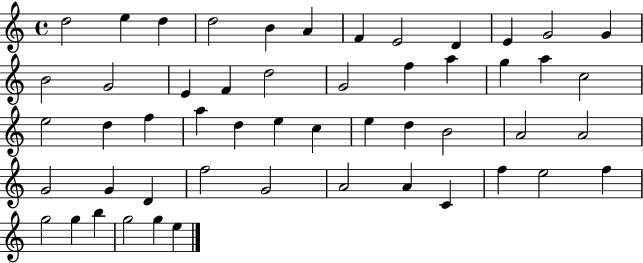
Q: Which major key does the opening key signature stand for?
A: C major